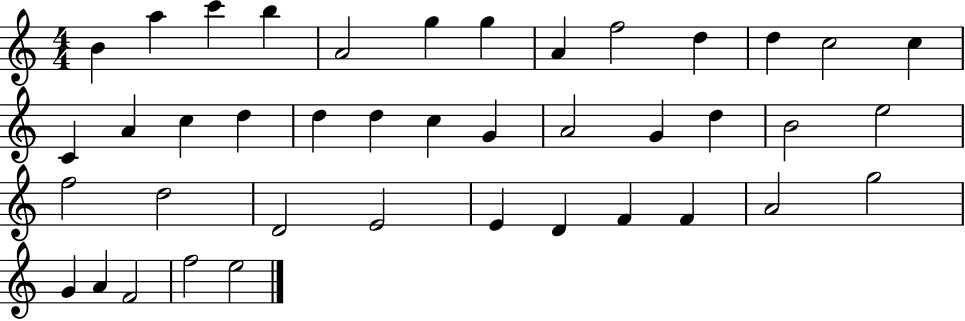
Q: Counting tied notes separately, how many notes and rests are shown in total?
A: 41